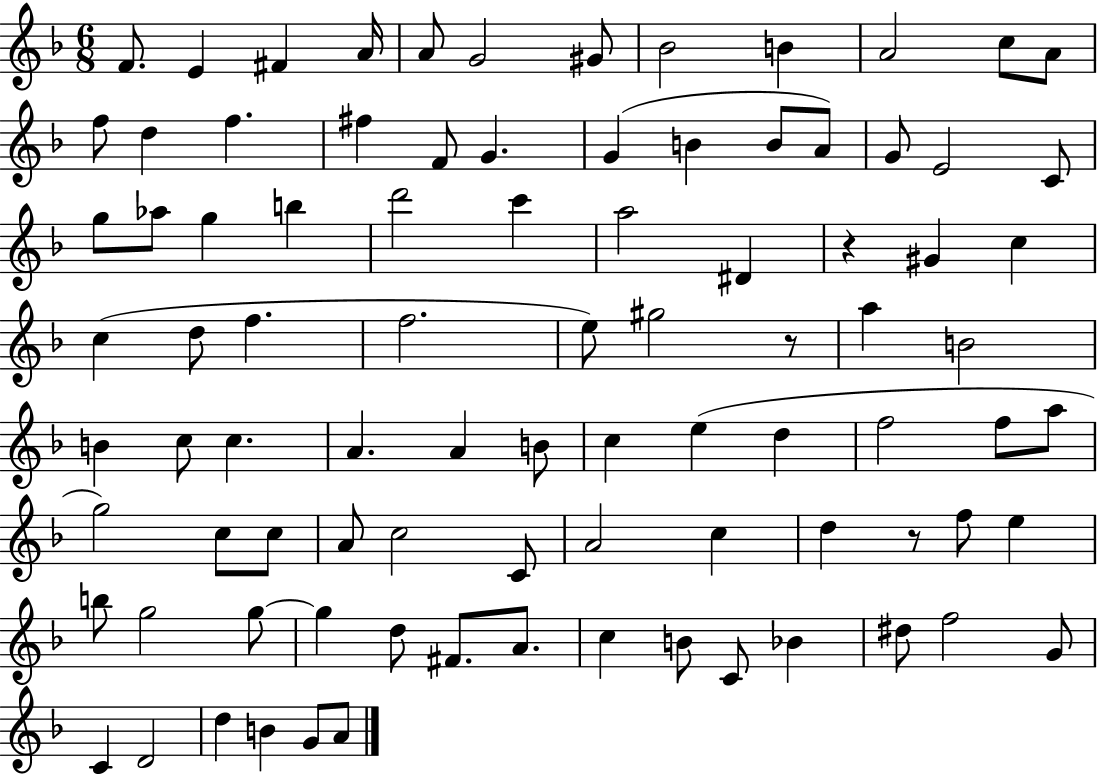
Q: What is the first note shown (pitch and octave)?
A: F4